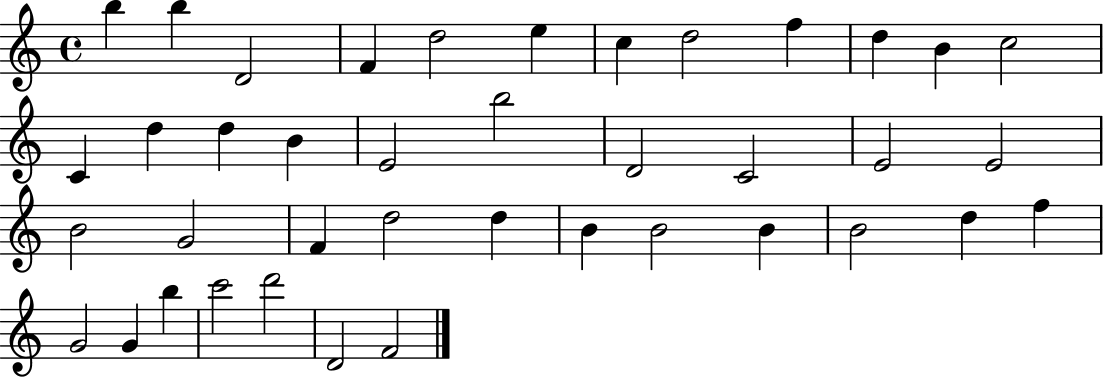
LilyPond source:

{
  \clef treble
  \time 4/4
  \defaultTimeSignature
  \key c \major
  b''4 b''4 d'2 | f'4 d''2 e''4 | c''4 d''2 f''4 | d''4 b'4 c''2 | \break c'4 d''4 d''4 b'4 | e'2 b''2 | d'2 c'2 | e'2 e'2 | \break b'2 g'2 | f'4 d''2 d''4 | b'4 b'2 b'4 | b'2 d''4 f''4 | \break g'2 g'4 b''4 | c'''2 d'''2 | d'2 f'2 | \bar "|."
}